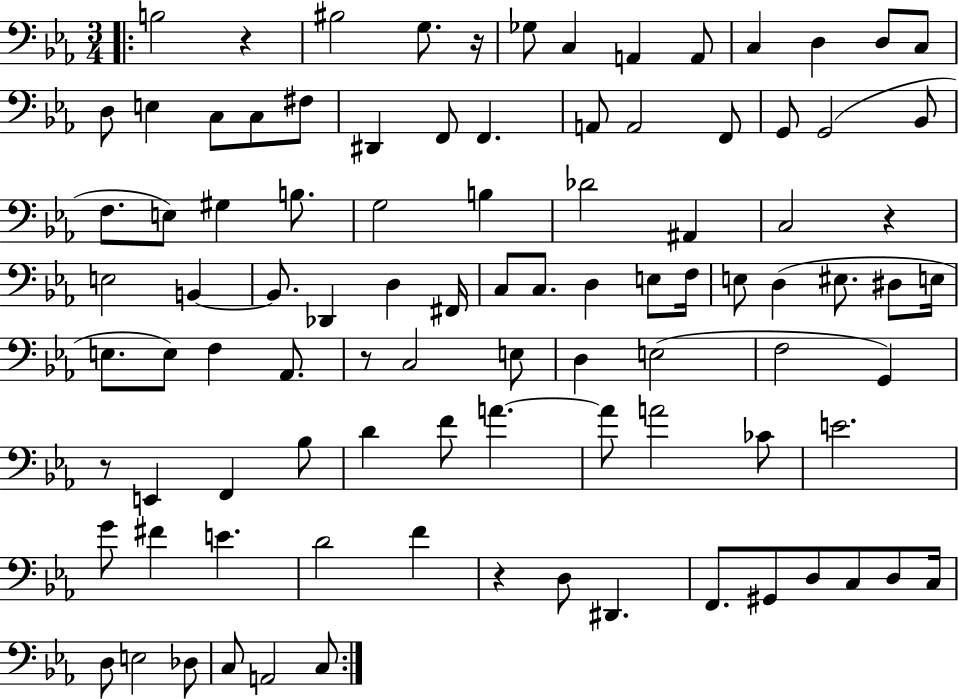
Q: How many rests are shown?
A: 6